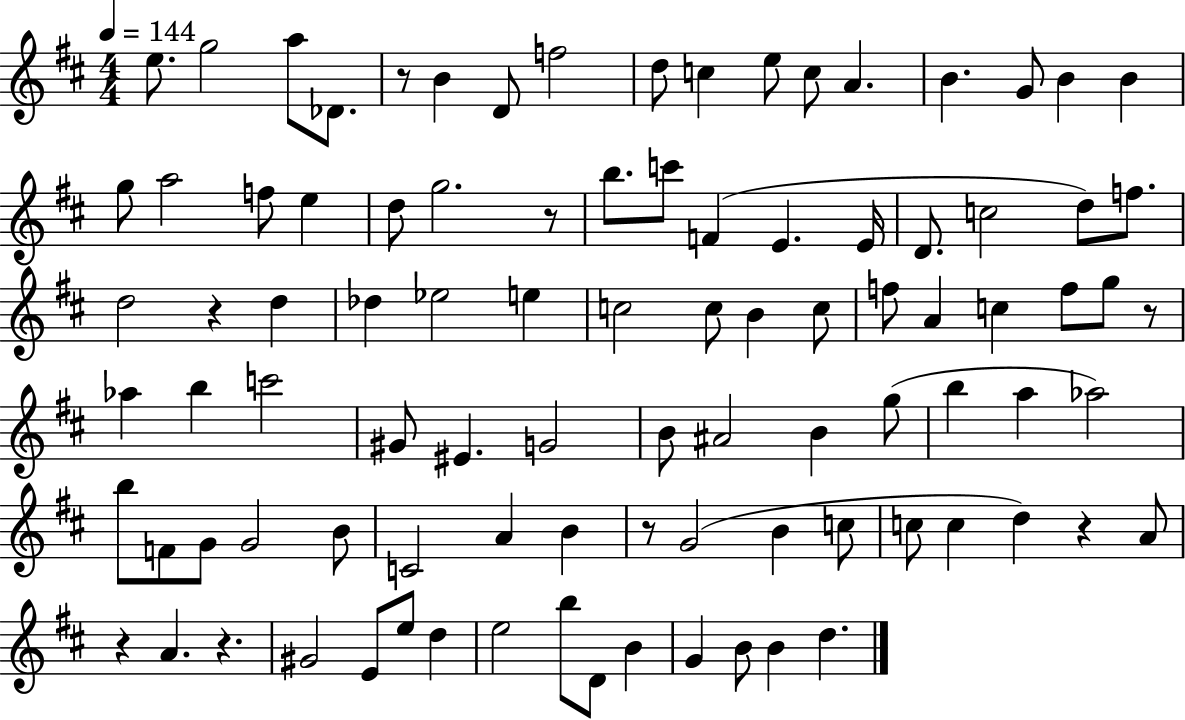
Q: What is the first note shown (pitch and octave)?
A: E5